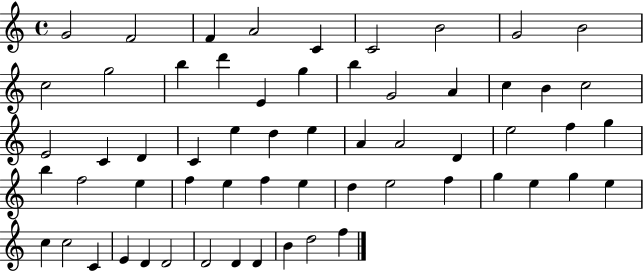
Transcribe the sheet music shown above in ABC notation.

X:1
T:
M:C
L:1/8
K:C
G4 F4 | F2 A4 C2 | C4 B4 | G4 B4 |
c4 g4 | b2 d'2 E2 g2 | b2 G4 A2 | c2 B2 c4 |
E4 C2 D2 | C2 e2 d2 e2 | A2 A4 D2 | e4 f2 g2 |
b2 f4 e2 | f2 e2 f2 e2 | d2 e4 f2 | g2 e2 g2 e2 |
c2 c4 C2 | E2 D2 D4 | D4 D2 D2 | B2 d4 f2 |]